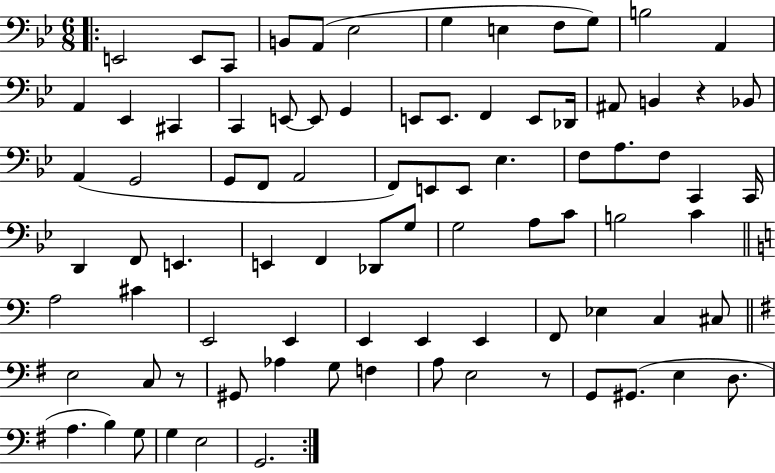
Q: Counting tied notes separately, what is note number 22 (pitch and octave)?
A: F2